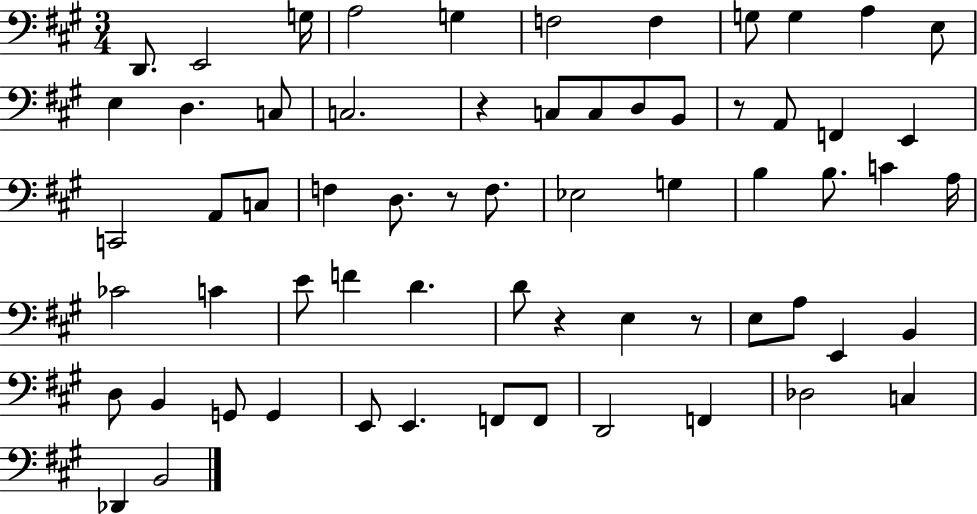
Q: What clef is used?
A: bass